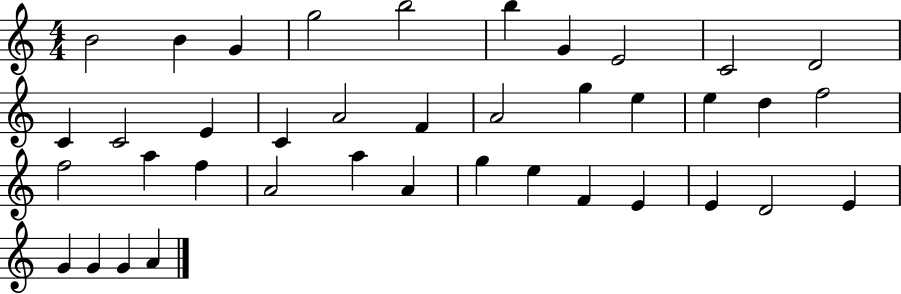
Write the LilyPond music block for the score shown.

{
  \clef treble
  \numericTimeSignature
  \time 4/4
  \key c \major
  b'2 b'4 g'4 | g''2 b''2 | b''4 g'4 e'2 | c'2 d'2 | \break c'4 c'2 e'4 | c'4 a'2 f'4 | a'2 g''4 e''4 | e''4 d''4 f''2 | \break f''2 a''4 f''4 | a'2 a''4 a'4 | g''4 e''4 f'4 e'4 | e'4 d'2 e'4 | \break g'4 g'4 g'4 a'4 | \bar "|."
}